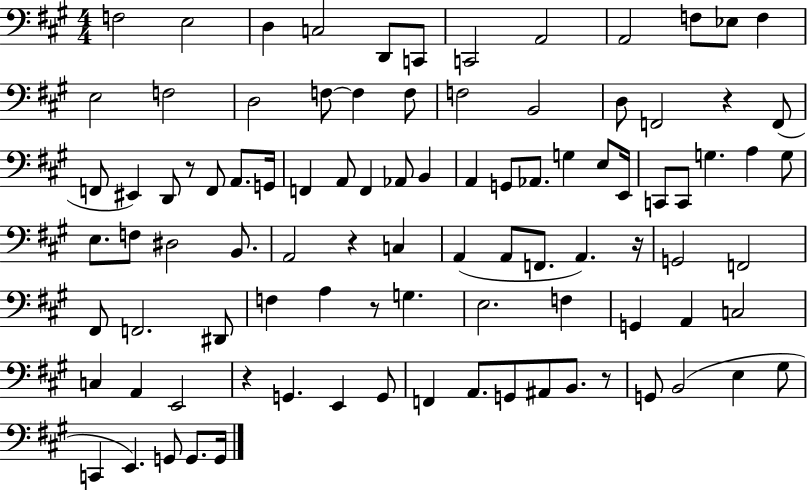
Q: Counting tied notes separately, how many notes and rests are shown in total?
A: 95